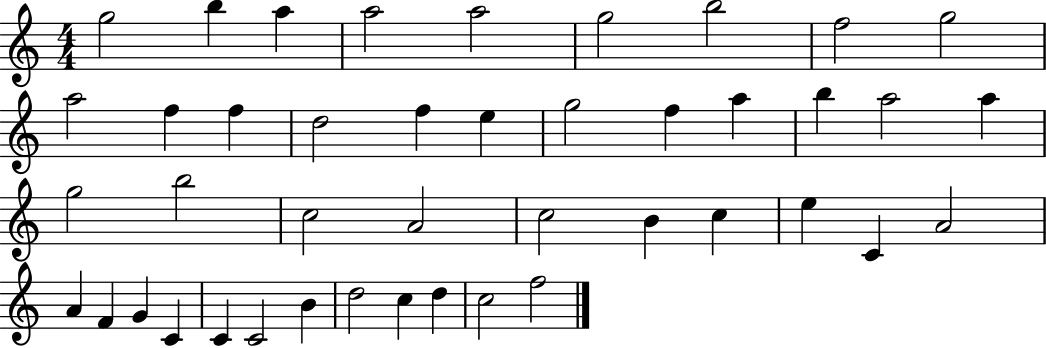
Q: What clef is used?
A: treble